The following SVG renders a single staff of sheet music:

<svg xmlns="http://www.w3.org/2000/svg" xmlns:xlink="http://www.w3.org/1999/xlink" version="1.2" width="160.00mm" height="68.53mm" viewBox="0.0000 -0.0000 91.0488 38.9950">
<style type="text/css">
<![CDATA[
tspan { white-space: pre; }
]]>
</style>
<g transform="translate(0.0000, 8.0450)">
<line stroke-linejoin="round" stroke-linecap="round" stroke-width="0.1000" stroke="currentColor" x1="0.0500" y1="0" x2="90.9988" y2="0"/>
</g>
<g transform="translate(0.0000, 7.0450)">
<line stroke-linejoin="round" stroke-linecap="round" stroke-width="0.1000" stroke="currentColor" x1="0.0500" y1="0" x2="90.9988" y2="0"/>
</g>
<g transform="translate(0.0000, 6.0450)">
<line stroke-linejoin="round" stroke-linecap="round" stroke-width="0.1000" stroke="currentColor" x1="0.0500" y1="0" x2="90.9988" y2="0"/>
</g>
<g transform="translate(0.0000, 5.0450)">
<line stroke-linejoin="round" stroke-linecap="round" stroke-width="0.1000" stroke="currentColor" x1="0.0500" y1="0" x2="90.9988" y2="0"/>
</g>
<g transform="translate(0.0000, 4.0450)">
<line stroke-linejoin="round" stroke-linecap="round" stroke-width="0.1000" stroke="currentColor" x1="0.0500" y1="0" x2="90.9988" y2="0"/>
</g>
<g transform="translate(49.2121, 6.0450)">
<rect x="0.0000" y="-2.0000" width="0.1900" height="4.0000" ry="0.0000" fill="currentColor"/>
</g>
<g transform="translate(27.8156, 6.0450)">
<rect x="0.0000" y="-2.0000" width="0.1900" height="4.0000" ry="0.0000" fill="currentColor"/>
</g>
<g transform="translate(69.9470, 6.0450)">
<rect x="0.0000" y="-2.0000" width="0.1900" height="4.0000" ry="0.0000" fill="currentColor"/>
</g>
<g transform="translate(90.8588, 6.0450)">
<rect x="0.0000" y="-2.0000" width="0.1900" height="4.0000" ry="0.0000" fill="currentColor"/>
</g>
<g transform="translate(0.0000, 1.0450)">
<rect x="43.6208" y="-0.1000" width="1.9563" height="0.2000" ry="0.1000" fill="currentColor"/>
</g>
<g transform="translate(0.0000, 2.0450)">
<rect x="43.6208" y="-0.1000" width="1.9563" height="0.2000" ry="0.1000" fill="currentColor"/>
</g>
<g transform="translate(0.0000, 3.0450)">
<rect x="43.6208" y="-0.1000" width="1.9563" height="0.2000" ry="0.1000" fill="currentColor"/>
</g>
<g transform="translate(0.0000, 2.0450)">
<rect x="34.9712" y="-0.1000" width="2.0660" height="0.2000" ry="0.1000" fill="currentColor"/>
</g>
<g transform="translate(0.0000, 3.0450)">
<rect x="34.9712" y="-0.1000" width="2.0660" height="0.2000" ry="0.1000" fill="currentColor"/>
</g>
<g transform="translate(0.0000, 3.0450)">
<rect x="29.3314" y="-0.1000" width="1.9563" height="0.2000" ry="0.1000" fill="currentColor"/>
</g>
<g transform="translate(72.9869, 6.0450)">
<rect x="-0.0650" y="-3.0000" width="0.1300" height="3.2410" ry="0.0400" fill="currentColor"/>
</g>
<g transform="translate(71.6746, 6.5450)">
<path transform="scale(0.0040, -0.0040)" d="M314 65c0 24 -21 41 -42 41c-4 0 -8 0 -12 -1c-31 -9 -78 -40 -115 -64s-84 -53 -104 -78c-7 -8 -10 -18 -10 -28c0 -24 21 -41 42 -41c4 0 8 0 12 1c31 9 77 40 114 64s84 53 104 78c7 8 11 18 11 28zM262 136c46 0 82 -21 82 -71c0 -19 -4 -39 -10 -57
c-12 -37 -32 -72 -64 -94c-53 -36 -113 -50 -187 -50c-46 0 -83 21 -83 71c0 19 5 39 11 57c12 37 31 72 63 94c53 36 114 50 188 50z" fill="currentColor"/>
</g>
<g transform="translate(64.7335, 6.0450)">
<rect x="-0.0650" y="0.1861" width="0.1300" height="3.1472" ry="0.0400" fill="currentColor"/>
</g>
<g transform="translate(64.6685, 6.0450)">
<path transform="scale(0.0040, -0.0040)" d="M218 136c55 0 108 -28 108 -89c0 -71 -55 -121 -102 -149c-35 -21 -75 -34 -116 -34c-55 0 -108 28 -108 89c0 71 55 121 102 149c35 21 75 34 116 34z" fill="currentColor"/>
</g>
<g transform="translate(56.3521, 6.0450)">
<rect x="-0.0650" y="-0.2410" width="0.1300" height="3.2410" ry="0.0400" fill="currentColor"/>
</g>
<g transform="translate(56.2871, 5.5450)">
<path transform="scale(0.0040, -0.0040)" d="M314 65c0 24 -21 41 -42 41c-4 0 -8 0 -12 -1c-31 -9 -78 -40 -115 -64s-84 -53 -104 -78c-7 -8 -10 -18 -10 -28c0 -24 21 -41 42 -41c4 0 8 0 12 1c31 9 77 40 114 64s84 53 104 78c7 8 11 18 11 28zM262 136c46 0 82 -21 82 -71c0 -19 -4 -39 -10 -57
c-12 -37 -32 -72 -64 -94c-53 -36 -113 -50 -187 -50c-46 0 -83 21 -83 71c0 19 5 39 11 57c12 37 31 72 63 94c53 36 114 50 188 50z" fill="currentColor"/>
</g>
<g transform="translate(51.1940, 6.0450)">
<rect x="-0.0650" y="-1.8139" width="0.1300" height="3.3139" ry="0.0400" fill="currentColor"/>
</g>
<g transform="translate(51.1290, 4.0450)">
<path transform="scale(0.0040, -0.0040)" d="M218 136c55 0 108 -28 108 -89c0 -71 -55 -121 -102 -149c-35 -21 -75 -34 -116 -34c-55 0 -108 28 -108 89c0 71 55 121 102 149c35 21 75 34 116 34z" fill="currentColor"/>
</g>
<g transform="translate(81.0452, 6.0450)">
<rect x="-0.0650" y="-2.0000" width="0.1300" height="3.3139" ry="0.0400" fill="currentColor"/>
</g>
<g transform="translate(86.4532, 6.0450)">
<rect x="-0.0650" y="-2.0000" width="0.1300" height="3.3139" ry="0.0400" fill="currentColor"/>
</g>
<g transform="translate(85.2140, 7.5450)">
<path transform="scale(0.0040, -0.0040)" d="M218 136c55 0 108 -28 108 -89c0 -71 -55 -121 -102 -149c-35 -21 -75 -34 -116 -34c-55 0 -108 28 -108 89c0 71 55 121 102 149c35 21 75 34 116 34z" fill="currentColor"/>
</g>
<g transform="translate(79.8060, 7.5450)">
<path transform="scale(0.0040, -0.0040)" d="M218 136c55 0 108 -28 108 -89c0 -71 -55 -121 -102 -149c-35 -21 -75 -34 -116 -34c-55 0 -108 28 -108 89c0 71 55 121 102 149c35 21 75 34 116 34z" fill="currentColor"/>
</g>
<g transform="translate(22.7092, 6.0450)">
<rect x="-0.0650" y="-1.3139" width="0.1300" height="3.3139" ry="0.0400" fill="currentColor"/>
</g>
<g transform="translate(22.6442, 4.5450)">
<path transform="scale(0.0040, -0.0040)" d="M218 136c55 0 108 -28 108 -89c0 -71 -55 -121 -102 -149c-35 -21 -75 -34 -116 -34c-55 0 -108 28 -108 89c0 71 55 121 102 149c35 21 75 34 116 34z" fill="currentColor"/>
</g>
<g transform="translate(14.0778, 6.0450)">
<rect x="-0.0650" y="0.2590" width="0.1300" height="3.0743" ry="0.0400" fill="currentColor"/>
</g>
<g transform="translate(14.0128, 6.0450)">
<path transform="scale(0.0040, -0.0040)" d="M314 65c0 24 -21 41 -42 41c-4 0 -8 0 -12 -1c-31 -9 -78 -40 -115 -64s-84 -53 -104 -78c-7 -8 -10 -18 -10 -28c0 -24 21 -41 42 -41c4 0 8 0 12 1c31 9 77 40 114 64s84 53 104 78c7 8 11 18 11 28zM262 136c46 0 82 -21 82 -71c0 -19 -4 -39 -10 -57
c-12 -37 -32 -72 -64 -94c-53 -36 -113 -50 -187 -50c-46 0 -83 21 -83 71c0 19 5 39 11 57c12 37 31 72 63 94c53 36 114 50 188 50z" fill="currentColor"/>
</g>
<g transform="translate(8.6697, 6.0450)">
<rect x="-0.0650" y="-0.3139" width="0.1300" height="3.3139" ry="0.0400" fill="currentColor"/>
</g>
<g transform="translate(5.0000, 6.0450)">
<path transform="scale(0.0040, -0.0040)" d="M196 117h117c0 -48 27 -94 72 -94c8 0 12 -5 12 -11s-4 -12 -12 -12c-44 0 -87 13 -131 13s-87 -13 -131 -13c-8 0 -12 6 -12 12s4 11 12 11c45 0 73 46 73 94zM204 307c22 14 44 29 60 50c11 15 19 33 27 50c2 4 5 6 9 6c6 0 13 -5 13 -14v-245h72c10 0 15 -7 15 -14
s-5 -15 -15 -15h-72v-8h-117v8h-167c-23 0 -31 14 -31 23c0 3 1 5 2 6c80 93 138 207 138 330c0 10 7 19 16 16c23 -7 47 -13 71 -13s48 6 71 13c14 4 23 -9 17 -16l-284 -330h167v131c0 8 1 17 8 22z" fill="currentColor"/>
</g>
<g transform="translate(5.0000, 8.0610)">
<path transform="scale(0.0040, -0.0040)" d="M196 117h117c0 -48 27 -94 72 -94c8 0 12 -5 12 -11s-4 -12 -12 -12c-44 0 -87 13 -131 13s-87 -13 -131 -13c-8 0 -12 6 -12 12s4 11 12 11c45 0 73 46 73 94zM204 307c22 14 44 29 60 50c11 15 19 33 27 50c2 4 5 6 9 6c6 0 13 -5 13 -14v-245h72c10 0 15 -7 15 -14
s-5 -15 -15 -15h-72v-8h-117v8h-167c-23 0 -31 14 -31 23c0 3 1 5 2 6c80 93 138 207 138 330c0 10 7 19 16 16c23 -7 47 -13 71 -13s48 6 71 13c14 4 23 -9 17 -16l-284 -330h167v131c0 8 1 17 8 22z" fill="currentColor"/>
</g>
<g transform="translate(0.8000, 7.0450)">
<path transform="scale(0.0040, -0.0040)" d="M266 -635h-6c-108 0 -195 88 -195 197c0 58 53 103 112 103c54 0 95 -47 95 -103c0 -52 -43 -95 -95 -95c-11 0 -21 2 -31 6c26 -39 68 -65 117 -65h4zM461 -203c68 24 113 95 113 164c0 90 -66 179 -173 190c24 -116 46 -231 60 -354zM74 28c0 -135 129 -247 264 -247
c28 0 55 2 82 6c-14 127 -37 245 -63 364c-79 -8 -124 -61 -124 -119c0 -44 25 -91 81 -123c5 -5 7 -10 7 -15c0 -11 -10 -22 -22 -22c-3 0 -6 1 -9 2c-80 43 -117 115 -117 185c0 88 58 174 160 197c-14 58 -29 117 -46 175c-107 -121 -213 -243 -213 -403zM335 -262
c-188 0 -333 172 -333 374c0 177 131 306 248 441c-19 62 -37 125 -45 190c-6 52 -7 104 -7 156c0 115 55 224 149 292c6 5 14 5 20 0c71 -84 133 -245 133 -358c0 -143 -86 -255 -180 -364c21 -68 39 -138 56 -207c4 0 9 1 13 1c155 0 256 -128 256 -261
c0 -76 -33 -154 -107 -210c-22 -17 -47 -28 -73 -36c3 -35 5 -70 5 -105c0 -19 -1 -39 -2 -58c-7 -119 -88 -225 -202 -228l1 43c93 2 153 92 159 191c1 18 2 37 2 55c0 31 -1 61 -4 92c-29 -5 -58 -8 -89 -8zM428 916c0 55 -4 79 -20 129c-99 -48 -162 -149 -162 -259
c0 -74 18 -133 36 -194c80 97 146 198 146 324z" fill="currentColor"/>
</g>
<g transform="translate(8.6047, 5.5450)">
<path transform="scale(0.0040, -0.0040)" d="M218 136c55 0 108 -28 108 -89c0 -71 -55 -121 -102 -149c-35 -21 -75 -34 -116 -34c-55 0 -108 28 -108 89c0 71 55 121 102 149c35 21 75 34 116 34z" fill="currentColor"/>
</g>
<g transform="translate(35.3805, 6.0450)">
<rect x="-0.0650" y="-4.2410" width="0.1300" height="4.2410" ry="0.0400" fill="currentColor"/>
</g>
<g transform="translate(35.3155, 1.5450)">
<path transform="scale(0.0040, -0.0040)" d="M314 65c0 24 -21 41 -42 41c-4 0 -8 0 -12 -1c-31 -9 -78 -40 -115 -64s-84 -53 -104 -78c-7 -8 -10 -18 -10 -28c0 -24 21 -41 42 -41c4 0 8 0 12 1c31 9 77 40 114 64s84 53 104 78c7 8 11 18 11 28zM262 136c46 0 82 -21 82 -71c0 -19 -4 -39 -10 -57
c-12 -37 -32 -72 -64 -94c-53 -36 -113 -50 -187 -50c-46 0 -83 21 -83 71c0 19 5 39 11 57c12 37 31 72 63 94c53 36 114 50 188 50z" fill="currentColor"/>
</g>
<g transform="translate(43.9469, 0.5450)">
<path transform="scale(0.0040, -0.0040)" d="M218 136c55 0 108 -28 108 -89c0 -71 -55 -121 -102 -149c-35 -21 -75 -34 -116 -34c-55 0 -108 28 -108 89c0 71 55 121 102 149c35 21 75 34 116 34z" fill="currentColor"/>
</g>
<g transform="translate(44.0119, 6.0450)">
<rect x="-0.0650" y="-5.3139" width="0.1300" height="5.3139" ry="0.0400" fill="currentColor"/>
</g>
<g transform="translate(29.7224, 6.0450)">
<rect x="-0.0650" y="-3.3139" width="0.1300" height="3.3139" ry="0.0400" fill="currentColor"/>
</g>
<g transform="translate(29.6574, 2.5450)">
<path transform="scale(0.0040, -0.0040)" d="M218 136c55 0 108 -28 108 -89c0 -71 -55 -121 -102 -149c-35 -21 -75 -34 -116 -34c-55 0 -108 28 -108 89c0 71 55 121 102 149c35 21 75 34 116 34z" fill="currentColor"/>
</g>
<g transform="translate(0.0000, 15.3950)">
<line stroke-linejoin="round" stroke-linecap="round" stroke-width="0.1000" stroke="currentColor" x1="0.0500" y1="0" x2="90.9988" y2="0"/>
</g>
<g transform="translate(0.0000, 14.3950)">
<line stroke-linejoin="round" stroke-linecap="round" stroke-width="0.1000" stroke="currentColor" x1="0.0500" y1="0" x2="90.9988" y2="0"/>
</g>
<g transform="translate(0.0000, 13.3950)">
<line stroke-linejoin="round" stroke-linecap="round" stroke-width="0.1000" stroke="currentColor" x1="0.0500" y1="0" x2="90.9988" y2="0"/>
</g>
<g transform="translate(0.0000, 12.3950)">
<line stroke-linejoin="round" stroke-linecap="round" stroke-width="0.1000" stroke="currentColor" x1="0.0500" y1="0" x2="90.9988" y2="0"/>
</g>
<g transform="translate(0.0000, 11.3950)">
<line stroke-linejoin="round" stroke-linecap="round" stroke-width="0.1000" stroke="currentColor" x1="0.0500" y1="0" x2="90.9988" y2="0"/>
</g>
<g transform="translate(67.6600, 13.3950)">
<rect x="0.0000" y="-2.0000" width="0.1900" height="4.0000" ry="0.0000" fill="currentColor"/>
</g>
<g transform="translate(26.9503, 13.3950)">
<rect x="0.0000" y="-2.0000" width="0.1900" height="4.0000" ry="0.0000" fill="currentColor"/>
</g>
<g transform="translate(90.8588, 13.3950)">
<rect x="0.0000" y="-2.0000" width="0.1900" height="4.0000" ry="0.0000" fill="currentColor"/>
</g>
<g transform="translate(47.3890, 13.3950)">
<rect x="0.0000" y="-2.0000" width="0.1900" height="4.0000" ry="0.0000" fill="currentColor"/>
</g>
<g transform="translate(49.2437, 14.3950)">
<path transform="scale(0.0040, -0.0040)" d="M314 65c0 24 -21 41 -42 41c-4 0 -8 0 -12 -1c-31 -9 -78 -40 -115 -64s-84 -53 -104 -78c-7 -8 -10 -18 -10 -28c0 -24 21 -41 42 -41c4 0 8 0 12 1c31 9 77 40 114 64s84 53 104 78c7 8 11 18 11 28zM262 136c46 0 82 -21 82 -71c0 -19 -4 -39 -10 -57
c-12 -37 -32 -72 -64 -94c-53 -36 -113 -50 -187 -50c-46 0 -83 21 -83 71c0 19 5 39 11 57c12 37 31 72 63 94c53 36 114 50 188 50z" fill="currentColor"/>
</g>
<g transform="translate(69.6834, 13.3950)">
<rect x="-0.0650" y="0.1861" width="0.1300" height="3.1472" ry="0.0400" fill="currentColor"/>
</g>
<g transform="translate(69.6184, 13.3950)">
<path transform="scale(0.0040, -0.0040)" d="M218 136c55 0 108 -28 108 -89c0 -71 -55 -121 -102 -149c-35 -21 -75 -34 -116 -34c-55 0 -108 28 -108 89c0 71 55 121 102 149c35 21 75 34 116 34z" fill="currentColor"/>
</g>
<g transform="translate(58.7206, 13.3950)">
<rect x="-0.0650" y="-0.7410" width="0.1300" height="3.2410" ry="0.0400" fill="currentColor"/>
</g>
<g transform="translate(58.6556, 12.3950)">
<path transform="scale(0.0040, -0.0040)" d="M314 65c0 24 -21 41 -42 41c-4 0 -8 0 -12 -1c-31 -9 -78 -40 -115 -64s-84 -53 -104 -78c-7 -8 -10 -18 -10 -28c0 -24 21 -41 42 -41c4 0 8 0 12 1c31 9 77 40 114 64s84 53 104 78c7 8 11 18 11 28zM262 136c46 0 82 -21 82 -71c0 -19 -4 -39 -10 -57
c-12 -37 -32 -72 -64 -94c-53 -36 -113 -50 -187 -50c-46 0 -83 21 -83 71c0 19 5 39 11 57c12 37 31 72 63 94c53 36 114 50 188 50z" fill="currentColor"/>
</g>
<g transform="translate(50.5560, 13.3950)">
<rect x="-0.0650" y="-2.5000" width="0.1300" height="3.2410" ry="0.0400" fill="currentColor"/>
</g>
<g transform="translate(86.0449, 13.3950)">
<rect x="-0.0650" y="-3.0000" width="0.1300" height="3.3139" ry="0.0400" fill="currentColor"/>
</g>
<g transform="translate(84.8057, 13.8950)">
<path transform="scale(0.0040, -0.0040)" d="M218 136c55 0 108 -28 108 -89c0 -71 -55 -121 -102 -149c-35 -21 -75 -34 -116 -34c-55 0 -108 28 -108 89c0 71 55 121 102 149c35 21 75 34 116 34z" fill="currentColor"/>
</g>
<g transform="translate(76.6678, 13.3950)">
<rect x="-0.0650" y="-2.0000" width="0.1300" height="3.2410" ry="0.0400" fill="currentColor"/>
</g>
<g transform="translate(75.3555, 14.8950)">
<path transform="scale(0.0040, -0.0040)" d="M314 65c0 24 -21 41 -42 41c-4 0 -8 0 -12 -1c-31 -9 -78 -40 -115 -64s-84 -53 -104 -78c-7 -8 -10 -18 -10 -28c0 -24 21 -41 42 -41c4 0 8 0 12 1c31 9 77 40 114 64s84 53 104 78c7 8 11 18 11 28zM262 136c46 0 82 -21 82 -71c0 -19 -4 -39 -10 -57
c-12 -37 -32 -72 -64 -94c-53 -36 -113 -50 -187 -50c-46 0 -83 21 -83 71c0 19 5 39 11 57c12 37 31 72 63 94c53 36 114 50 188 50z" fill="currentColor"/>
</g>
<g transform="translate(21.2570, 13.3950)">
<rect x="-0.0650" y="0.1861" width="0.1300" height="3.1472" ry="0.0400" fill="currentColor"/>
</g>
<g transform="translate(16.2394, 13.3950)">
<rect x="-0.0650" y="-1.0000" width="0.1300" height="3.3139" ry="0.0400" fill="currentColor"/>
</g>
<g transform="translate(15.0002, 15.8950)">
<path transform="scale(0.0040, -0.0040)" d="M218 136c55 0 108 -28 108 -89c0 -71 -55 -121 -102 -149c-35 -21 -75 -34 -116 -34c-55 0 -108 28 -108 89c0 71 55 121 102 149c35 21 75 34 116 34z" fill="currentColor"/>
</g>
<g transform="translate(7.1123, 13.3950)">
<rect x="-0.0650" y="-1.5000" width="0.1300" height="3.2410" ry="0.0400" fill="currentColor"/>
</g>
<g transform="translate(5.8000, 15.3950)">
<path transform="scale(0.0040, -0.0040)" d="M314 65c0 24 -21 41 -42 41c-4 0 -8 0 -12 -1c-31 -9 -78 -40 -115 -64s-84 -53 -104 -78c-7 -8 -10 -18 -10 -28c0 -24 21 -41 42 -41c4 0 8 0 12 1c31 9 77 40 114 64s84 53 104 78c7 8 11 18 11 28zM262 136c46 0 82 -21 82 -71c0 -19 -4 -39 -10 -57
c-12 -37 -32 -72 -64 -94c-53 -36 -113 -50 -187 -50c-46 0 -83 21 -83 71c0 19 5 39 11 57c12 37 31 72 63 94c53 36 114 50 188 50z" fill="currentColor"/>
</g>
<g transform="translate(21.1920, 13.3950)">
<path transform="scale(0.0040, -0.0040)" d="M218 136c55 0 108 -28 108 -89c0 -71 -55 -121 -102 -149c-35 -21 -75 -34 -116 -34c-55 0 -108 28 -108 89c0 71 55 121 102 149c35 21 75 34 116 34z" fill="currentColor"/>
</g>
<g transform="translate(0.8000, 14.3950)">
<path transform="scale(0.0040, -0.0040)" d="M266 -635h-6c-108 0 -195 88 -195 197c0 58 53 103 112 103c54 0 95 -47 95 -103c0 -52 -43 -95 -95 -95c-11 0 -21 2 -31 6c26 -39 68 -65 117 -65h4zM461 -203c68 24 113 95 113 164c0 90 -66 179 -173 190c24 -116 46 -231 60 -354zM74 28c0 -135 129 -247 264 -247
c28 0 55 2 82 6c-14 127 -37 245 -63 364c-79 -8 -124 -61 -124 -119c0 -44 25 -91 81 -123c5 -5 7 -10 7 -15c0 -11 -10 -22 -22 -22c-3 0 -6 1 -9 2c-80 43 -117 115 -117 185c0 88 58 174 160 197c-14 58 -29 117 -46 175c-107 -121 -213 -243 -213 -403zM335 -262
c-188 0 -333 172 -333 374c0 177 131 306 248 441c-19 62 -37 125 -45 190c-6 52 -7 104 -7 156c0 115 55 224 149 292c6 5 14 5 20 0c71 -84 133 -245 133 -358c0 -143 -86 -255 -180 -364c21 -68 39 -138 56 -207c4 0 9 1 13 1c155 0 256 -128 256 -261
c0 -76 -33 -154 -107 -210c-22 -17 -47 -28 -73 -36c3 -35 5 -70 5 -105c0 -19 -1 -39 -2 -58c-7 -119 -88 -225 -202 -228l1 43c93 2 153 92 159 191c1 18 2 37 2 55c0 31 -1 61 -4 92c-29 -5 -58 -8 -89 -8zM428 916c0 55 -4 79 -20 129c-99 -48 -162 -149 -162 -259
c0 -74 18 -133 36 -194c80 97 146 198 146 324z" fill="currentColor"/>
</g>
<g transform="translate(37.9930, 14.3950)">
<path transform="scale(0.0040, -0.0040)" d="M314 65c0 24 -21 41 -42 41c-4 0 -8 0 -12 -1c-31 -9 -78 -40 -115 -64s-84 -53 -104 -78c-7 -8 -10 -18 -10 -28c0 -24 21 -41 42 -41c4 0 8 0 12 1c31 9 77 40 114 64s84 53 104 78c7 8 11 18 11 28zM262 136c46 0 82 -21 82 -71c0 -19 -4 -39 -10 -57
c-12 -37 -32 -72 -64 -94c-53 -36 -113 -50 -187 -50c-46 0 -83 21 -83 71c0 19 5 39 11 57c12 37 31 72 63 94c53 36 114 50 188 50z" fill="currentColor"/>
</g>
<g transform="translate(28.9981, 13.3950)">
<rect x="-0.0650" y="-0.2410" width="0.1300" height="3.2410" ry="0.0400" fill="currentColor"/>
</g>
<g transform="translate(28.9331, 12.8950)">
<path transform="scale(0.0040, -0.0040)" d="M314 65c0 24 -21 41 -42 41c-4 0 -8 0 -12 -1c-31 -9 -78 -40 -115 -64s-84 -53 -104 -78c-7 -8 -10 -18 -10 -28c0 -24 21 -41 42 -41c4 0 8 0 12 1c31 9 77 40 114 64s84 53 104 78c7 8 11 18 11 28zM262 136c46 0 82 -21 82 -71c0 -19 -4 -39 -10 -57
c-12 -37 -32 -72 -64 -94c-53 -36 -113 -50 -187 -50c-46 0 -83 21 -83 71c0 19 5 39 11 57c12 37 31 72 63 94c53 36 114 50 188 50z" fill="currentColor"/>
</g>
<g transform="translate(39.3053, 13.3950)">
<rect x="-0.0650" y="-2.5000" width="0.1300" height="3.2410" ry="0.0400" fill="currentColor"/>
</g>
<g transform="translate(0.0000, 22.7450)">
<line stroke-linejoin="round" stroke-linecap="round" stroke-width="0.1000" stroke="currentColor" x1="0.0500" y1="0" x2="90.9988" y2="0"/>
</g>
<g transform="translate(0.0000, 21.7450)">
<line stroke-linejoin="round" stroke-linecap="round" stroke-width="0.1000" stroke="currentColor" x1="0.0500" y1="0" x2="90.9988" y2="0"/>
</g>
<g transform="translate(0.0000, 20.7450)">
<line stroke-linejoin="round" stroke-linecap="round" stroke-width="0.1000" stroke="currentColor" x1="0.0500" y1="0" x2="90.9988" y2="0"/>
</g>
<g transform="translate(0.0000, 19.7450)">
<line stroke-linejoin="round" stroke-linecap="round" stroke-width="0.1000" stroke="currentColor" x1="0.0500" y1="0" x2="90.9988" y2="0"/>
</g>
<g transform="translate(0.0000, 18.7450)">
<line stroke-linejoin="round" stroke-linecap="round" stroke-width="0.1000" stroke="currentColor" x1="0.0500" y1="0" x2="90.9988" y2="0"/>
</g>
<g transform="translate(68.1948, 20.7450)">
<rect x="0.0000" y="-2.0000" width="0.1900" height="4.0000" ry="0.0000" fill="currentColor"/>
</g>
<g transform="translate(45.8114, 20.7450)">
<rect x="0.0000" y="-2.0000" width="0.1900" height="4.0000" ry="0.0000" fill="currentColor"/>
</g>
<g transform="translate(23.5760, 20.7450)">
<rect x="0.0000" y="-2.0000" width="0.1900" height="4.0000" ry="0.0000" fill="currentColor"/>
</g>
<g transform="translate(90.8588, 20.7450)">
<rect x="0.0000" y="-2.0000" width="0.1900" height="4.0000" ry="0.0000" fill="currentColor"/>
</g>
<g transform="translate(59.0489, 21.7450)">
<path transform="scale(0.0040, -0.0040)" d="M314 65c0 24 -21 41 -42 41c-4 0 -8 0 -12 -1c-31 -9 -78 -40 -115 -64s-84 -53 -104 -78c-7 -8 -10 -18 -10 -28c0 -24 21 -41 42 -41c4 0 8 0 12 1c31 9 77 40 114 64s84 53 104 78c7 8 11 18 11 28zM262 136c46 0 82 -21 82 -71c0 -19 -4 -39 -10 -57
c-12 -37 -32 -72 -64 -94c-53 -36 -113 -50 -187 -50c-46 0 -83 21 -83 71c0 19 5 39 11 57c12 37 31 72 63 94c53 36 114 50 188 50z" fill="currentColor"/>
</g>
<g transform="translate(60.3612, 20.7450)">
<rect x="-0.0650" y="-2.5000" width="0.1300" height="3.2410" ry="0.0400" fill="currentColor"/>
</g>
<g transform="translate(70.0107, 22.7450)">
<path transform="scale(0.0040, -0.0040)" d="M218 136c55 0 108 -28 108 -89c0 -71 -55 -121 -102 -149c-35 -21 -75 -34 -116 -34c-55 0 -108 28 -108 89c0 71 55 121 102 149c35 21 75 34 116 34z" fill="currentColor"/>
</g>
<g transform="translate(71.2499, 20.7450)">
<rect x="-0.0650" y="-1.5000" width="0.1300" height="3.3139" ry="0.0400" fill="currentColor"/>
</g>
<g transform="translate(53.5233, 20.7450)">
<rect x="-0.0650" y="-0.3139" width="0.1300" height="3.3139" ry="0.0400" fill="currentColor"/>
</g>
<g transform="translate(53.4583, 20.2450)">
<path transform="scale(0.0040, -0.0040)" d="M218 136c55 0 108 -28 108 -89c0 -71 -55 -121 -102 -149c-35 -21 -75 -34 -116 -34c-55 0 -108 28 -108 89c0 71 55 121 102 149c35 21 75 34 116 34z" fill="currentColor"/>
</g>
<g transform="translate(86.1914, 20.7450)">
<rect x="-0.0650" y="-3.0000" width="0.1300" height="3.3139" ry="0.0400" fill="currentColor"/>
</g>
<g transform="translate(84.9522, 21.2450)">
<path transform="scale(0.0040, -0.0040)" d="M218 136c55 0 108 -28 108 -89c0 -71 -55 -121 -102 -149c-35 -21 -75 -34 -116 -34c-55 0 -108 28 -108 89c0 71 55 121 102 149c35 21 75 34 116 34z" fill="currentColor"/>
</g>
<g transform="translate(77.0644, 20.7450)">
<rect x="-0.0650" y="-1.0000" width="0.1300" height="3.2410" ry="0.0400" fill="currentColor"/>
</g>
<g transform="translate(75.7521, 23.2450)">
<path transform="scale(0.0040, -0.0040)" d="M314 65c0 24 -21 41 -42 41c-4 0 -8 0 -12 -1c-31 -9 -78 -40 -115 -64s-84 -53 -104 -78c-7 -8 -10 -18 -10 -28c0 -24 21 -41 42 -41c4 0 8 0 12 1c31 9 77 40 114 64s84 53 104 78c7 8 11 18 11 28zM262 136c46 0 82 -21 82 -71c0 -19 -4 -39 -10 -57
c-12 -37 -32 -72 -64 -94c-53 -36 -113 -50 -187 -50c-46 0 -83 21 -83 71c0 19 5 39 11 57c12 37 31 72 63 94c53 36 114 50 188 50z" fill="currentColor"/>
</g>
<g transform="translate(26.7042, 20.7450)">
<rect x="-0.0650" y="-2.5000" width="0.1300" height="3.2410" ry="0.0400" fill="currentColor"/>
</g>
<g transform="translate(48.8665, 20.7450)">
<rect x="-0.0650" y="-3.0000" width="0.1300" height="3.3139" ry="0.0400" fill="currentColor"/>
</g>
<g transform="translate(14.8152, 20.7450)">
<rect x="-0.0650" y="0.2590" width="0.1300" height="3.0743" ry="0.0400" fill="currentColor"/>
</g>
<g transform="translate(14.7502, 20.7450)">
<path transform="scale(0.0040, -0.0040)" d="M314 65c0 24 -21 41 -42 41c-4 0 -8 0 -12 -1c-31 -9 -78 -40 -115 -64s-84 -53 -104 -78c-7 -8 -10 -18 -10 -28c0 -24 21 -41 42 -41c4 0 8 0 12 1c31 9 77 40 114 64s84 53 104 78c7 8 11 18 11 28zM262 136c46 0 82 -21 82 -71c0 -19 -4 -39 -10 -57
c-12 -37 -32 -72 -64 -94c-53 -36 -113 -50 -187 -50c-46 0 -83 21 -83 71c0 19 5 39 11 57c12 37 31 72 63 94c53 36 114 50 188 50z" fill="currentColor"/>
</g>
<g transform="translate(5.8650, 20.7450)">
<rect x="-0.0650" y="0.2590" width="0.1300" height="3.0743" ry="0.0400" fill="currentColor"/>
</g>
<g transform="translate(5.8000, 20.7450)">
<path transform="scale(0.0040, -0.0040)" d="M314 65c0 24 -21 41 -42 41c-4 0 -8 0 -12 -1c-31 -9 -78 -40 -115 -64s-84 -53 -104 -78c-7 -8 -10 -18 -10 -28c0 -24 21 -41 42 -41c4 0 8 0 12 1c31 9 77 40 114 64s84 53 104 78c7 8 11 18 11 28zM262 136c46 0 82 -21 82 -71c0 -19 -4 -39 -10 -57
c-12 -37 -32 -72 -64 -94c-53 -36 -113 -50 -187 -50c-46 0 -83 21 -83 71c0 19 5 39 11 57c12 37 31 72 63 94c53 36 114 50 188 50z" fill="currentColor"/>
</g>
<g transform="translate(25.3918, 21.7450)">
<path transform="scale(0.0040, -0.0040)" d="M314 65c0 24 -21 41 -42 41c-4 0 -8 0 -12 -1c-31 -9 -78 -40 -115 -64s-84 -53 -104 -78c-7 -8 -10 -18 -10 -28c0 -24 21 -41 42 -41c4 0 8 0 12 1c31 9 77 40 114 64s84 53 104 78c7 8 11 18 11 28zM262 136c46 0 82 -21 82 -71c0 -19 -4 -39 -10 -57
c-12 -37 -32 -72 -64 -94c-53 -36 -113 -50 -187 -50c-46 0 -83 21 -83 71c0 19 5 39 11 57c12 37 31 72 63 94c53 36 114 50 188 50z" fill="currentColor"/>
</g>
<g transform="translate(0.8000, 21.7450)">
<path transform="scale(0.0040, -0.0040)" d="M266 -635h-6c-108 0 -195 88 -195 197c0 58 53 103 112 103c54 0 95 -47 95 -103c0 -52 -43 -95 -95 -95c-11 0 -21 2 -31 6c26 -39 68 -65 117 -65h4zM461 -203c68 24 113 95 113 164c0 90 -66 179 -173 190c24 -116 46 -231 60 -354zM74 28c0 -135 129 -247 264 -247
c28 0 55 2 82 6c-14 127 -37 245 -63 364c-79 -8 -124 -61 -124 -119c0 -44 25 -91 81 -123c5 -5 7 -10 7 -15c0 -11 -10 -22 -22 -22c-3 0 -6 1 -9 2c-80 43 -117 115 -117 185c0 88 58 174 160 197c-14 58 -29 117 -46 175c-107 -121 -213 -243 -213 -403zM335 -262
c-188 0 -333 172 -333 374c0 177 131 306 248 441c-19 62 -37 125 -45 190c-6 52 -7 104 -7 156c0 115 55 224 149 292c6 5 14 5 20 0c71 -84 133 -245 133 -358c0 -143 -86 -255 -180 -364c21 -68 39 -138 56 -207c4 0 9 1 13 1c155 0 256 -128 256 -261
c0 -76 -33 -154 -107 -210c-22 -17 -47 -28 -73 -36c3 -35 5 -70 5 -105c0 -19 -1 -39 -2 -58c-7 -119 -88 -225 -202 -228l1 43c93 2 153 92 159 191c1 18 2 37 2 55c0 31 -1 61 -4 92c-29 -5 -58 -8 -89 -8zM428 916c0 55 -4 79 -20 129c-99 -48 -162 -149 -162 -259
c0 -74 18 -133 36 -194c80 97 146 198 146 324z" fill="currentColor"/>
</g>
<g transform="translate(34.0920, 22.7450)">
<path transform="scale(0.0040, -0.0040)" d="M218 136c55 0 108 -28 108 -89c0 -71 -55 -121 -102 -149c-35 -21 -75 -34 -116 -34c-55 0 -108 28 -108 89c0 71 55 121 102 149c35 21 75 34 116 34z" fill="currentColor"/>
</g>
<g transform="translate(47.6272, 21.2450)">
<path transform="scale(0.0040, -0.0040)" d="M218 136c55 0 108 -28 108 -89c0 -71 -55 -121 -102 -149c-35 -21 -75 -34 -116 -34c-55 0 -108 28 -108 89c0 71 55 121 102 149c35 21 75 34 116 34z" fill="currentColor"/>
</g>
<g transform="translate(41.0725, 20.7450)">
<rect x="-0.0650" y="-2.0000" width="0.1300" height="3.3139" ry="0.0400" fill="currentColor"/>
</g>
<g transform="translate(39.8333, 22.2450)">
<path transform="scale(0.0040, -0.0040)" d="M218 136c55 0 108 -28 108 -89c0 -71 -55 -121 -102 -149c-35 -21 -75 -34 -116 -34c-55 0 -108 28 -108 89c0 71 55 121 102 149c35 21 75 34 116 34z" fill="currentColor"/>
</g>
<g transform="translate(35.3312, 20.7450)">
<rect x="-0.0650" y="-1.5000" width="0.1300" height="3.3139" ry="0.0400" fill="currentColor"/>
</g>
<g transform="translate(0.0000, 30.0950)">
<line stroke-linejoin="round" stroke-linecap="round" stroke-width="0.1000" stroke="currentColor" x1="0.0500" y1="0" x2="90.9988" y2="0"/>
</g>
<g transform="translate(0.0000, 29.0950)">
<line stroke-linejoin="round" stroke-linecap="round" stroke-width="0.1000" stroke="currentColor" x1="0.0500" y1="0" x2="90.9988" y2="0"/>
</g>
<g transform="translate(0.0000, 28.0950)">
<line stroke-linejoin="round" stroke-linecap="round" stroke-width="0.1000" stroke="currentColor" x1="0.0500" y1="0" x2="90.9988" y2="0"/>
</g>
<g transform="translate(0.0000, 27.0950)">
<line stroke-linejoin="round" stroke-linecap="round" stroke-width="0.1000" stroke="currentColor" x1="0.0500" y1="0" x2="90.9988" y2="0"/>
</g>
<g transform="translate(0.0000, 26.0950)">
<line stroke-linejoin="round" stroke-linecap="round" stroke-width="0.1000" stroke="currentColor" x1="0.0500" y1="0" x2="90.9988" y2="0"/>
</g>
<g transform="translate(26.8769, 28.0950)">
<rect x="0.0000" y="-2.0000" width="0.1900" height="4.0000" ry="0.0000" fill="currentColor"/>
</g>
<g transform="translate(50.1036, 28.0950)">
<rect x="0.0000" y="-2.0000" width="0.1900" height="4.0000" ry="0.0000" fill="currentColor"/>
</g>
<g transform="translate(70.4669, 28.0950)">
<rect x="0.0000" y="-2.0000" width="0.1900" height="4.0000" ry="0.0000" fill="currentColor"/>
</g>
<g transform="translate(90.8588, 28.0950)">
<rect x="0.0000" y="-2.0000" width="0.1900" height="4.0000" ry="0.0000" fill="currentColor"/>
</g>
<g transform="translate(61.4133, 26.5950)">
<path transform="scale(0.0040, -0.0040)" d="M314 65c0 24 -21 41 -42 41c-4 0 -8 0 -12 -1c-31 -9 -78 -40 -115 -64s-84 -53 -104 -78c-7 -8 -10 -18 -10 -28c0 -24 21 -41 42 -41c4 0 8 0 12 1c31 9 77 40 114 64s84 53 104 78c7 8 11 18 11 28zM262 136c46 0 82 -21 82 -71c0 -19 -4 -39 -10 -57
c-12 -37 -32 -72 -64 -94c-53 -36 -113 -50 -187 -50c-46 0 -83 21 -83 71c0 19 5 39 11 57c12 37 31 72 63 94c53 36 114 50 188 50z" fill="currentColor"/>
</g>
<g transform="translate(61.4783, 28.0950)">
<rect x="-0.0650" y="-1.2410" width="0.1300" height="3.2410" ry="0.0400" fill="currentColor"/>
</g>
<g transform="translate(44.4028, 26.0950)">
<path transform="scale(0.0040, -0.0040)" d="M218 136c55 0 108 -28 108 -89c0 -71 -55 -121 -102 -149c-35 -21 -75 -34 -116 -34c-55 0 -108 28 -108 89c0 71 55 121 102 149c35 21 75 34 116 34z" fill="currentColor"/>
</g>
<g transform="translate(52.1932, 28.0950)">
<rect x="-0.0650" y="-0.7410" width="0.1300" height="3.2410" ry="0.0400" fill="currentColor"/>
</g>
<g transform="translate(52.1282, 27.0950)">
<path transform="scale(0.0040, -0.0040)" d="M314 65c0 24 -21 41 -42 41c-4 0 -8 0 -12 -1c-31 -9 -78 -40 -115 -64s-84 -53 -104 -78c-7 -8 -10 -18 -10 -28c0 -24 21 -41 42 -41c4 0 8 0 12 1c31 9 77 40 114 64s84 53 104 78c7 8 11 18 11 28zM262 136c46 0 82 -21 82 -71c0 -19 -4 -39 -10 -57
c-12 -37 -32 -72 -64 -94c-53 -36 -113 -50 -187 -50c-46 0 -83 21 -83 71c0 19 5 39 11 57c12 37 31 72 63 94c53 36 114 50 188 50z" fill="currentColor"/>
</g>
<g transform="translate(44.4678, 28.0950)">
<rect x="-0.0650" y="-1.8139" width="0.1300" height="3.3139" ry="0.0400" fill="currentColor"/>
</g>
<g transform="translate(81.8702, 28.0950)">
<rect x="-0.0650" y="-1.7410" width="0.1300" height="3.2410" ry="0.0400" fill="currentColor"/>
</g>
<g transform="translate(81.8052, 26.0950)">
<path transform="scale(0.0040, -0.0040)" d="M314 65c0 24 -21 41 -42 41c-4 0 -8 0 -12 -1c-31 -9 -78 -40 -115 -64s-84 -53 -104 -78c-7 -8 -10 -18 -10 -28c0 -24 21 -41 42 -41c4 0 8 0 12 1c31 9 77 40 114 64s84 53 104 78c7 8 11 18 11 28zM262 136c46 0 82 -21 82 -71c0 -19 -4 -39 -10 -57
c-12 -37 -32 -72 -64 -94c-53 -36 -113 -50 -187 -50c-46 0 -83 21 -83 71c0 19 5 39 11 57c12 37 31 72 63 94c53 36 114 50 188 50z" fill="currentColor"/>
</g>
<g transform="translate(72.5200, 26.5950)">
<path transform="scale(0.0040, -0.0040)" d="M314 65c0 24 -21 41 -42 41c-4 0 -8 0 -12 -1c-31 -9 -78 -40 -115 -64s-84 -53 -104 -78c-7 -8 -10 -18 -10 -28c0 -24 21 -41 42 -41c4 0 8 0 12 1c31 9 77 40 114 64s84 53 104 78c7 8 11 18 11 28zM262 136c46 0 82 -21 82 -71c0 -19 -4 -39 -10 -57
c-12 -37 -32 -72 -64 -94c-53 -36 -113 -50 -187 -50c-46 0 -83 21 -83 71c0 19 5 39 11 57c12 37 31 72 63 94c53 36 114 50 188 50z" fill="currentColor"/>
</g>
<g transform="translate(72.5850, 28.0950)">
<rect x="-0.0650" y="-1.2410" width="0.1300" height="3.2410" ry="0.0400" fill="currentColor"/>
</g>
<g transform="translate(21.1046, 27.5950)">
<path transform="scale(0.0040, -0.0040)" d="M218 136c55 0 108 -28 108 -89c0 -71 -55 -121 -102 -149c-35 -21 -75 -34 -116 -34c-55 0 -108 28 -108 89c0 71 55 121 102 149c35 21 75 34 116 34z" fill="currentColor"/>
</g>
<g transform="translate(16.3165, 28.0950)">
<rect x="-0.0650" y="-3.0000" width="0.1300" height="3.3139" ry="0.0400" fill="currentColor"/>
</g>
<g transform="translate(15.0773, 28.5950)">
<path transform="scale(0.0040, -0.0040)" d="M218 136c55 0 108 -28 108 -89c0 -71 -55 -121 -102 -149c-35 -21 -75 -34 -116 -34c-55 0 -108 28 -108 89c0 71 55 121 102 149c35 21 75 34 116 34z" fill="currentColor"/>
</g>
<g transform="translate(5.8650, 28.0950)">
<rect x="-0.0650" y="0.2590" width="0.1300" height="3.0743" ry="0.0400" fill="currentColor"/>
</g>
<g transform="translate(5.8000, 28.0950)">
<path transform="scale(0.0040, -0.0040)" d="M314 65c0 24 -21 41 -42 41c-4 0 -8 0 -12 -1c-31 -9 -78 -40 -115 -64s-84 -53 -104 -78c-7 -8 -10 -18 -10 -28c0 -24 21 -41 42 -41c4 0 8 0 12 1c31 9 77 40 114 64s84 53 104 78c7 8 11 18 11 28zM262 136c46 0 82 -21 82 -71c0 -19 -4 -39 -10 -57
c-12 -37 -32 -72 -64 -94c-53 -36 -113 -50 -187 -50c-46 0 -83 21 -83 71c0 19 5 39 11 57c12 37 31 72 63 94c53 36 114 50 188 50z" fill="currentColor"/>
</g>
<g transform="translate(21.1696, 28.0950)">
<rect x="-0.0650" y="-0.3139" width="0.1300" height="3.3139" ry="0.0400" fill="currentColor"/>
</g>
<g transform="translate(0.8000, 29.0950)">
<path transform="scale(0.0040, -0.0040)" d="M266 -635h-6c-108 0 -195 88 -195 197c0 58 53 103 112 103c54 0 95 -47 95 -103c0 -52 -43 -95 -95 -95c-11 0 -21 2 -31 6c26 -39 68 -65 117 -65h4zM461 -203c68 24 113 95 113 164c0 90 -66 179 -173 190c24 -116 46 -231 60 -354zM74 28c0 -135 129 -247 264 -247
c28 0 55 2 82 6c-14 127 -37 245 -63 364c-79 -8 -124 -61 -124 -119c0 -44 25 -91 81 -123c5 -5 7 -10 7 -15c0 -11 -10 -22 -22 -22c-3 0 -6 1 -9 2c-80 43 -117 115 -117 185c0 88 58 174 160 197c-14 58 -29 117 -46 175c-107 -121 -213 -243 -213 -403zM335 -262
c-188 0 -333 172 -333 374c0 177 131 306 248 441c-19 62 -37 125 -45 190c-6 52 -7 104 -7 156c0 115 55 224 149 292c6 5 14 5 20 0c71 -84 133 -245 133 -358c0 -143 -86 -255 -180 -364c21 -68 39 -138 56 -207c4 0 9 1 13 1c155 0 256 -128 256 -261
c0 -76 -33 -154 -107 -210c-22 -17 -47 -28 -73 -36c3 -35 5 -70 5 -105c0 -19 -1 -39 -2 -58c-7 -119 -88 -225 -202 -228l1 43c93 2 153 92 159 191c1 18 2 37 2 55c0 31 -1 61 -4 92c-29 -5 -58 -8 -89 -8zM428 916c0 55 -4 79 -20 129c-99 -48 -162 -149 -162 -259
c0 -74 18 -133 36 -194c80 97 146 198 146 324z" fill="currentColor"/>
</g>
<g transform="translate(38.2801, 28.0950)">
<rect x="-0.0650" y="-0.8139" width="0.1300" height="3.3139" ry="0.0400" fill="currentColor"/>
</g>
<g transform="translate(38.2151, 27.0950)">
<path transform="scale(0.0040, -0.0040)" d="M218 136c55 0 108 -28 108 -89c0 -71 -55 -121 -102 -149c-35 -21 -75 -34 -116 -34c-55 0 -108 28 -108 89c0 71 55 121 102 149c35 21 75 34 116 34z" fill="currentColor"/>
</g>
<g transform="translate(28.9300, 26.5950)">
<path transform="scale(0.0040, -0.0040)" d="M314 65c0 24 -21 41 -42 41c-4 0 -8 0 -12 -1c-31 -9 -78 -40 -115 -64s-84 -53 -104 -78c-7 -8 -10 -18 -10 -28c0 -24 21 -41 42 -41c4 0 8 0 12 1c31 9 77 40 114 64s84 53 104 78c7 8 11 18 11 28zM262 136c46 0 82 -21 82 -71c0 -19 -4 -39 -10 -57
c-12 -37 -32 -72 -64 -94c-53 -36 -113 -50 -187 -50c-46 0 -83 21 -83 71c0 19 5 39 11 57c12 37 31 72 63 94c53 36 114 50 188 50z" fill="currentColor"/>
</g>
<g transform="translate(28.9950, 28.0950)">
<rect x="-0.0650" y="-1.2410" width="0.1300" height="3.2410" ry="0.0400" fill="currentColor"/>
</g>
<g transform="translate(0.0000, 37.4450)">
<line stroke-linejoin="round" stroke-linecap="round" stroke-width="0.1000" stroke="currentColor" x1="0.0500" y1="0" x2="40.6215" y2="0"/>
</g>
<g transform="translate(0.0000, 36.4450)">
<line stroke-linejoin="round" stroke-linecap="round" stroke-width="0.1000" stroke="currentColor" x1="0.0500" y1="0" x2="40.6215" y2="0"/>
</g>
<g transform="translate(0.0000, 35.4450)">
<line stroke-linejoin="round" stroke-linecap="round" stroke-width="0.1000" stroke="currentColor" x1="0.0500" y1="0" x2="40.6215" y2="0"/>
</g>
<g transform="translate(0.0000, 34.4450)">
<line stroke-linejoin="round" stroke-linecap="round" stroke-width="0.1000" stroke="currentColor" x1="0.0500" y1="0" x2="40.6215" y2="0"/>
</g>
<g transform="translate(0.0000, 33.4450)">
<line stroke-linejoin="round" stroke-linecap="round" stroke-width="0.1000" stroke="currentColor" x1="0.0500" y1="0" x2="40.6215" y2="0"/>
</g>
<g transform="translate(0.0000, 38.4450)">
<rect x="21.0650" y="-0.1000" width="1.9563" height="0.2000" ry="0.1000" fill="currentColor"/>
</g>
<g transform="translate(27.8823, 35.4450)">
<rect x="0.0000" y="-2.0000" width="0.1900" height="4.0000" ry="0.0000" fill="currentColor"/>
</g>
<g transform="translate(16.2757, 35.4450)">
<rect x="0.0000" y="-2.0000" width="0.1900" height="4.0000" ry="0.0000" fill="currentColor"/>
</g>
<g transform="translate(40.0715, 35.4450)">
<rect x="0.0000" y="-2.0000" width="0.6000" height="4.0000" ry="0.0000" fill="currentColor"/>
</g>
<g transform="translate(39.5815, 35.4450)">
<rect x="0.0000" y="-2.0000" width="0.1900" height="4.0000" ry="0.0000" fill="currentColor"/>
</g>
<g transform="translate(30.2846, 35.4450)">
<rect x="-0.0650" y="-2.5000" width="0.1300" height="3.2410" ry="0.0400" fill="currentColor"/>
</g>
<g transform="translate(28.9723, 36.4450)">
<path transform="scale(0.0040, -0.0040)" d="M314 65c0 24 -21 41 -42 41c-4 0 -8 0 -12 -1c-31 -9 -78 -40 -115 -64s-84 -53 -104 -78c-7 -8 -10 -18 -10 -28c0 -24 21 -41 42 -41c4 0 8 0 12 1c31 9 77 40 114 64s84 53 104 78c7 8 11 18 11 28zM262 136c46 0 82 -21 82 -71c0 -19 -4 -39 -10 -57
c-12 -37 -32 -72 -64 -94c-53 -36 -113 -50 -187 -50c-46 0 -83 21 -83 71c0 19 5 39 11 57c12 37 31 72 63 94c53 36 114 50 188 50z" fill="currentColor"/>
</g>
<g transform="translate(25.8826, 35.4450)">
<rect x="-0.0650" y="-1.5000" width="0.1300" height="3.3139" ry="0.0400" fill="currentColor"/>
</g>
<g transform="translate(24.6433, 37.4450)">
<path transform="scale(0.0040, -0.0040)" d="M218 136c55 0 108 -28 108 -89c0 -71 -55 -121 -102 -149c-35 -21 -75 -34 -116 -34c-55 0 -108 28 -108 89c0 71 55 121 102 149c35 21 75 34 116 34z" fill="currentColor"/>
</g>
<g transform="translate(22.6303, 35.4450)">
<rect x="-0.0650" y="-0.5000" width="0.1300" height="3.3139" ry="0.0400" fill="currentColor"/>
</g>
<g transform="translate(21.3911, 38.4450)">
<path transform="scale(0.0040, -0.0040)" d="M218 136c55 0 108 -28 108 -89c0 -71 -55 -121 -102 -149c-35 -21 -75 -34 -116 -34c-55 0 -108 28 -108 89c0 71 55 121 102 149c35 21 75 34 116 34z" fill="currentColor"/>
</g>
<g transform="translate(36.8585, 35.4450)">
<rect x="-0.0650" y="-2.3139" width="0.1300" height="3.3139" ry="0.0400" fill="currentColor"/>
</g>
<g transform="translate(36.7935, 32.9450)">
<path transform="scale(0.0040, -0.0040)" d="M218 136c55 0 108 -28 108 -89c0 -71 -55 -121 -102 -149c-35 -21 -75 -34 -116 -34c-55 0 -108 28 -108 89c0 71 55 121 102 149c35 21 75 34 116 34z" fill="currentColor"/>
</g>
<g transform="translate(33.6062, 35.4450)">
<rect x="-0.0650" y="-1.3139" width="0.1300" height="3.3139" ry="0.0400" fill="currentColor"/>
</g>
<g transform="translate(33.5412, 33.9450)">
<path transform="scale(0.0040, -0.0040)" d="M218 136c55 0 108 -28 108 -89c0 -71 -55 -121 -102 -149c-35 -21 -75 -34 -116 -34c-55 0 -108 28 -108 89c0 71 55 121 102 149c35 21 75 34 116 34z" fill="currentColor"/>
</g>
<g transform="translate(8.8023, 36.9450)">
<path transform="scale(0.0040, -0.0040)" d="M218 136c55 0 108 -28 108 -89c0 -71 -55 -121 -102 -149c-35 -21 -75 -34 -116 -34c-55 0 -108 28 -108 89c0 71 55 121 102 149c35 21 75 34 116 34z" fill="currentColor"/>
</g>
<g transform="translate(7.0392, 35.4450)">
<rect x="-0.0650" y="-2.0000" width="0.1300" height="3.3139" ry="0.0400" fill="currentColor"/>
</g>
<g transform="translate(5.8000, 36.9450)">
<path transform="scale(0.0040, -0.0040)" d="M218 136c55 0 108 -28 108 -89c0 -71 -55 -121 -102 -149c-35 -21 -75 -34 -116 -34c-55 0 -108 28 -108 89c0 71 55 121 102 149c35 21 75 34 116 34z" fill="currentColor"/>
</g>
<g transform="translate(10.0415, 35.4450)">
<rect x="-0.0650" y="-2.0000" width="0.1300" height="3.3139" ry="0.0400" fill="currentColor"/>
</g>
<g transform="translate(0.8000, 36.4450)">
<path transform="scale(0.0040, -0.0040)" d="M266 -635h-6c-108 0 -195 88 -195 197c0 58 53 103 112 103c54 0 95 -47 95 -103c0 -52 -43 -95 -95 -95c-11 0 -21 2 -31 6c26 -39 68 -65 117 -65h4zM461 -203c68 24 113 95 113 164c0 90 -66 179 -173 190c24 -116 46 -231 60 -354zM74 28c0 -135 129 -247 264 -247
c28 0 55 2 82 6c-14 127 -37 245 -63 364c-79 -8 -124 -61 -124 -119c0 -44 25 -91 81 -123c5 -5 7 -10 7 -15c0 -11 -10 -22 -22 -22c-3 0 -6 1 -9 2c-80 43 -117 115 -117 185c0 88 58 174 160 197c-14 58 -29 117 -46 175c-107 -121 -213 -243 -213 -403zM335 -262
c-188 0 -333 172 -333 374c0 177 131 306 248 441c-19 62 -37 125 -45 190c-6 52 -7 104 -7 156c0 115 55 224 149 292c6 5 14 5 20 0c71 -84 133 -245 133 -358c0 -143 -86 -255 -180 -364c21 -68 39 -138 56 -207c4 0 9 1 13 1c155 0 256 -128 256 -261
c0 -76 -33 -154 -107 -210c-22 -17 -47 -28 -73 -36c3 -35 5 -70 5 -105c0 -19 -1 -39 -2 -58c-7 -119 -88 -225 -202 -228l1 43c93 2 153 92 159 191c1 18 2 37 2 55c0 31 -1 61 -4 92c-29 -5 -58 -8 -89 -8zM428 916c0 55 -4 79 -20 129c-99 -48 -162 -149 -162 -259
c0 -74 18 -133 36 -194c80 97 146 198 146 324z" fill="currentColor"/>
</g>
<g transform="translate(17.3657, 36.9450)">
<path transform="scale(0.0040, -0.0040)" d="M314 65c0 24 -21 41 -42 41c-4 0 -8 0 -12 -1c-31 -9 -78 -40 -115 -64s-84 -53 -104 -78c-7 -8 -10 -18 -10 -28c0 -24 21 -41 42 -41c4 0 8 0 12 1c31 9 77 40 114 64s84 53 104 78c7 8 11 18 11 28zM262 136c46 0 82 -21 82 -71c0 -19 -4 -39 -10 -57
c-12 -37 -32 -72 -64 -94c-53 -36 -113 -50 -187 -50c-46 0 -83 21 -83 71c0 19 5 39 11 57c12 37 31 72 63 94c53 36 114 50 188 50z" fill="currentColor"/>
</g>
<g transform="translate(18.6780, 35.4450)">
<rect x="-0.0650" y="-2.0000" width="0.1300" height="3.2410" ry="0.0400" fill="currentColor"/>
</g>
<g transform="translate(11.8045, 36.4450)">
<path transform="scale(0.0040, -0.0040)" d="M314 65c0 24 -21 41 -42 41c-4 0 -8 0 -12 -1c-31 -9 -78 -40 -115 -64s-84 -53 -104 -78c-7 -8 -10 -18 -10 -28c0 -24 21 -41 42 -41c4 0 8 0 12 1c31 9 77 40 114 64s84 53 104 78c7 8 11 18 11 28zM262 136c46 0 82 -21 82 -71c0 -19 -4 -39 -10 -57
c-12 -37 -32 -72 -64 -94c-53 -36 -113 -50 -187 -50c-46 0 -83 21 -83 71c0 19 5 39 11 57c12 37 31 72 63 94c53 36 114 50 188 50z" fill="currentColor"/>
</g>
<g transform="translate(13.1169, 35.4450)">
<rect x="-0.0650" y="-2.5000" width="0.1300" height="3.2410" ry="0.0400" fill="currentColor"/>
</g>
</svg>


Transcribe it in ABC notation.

X:1
T:
M:4/4
L:1/8
K:C
c2 B4 e2 | b2 d'4 f'2 | f2 c4 B2 | A4 F2 F2 |
E4 D2 B2 | c4 G4 | G4 d4 | B2 F4 A2 |
B4 B4 | G4 E2 F2 | A2 c2 G4 | E2 D4 A2 |
B4 A2 c2 | e4 d2 f2 | d4 e4 | e4 f4 |
F2 F2 G4 | F4 C2 E2 | G4 e2 g2 |]